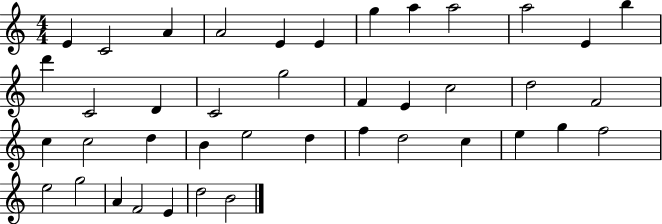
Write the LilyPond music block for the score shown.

{
  \clef treble
  \numericTimeSignature
  \time 4/4
  \key c \major
  e'4 c'2 a'4 | a'2 e'4 e'4 | g''4 a''4 a''2 | a''2 e'4 b''4 | \break d'''4 c'2 d'4 | c'2 g''2 | f'4 e'4 c''2 | d''2 f'2 | \break c''4 c''2 d''4 | b'4 e''2 d''4 | f''4 d''2 c''4 | e''4 g''4 f''2 | \break e''2 g''2 | a'4 f'2 e'4 | d''2 b'2 | \bar "|."
}